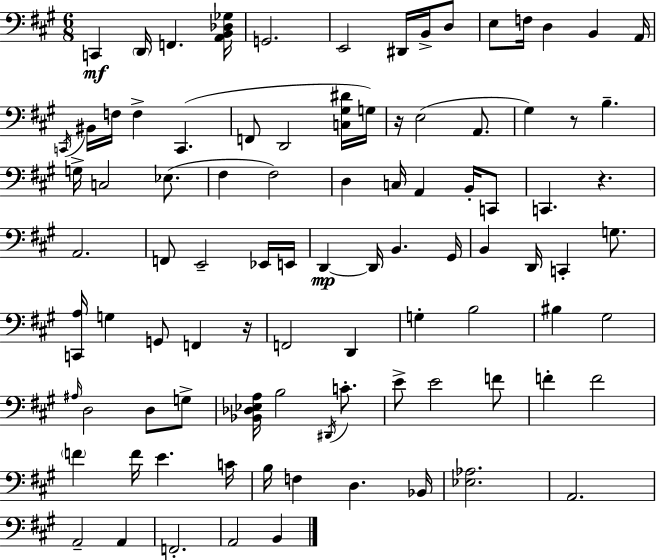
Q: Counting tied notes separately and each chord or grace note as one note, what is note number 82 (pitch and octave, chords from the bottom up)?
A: Bb2